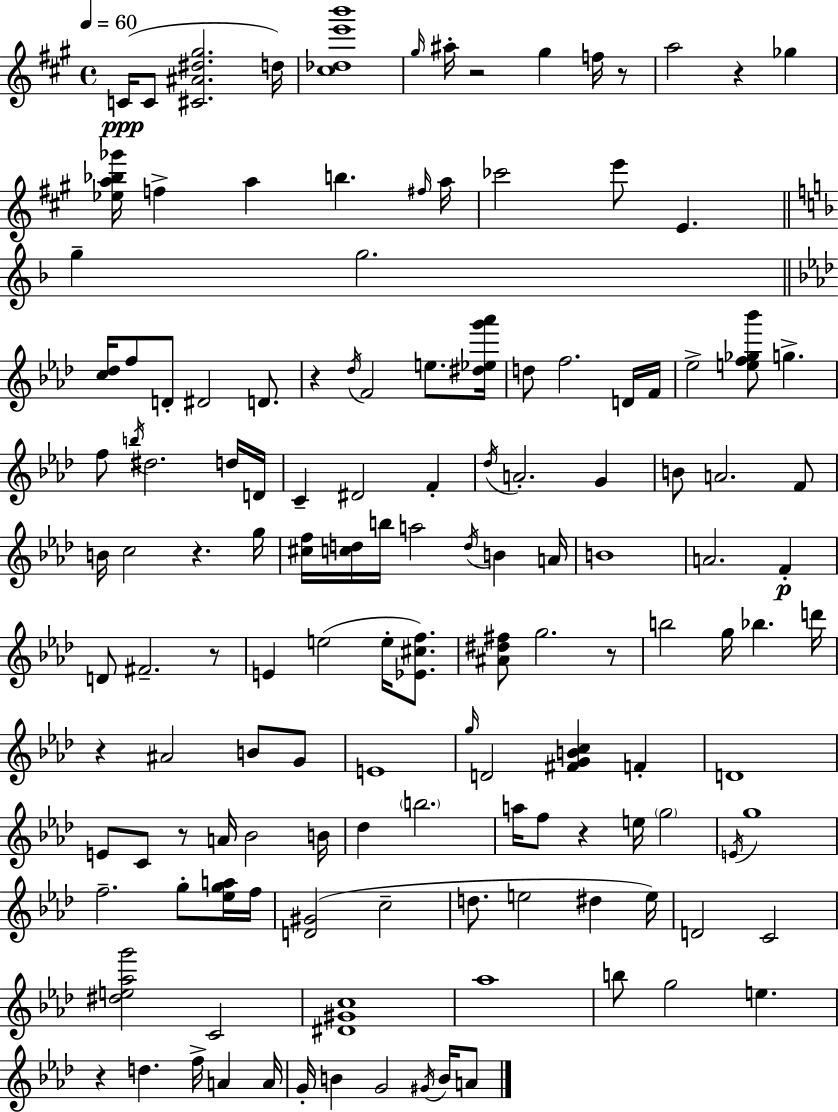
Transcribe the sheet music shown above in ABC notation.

X:1
T:
M:C
L:1/8
Q:1/4=60
K:A
(!ppp!=C/2 =C [^C^A^dg]6 =d/2) | [c_de'b']8 | {g/2} .^a/2 z4 g2 =f/2 z | a4 z2 _g2 |
[_ea_b_g']/2 !accent!=f2 a2 =b3 {^f/2} a/2 | _c'4 e' E3 ||
K:Dm
!tenuto!g2 g6 ||
K:Ab
[cd]/2 f .=D ^D4 =D3/2 | z2 {/d/2} F4 =e3/2 [^d_eg'a']/2 | =d f6 =D/2 F/2 | !accent!e4 [=ef_gb'] !accent!=g3 |
f {/=b/2} ^d6 =d/2 =D/2 | !tenuto!C2 ^D4 .F2 | {/d/2} .=A6 G2 | =B =A6 F |
=B/2 c4 z3 g/2 | [^cf]/2 [=c=d]/2 =b/2 =a4 {/=d/2} =B2 =A/2 | =B8 | =A6 !p!.F2 |
=D !tenuto!^F6 z | =E2 (=e4 .=e/2 [_E^cf]3/2) | [^A^d^f] g6 z | =b4 g/2 _b3 =d'/2 |
z2 ^A4 =B G | =E8 | {g/2} =D4 [^FG=Bc]2 .=F2 | =D8 |
=E C z =A/2 B4 =B/2 | d2 =b6 | =a/2 f z2 =e/2 g4 | {/=E/2} g8 |
!tenuto!f6 .g [eg=a]/2 f/2 | ([=D^G]4 !tenuto!c4 | =d3/2 =e4 ^d2 =e/2) | =D4 C4 |
[^d=eag']4 C4 | [^D^Gc]8 | a8 | =b g4 =e3 |
z2 =d3 !accent!f/2 =A2 =A/2 | .G/2 =B2 G4 {/^G/2} =B/2 =A |]